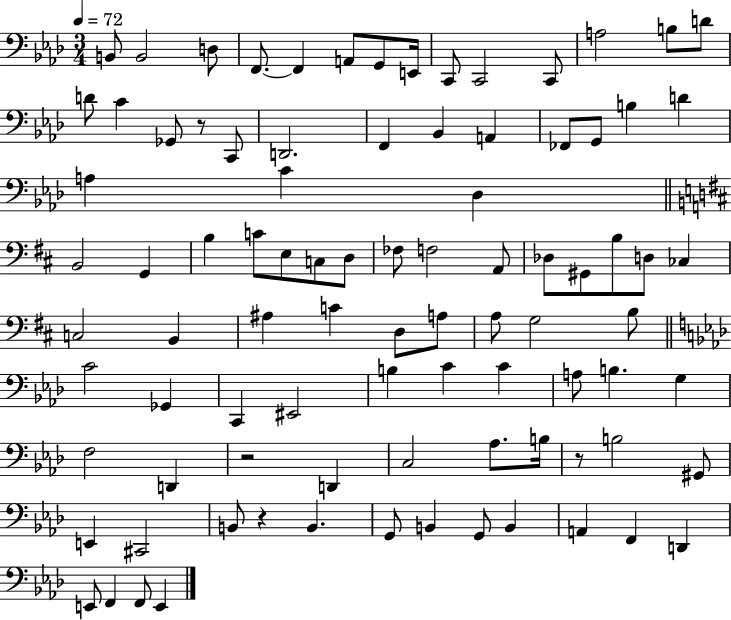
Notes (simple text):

B2/e B2/h D3/e F2/e. F2/q A2/e G2/e E2/s C2/e C2/h C2/e A3/h B3/e D4/e D4/e C4/q Gb2/e R/e C2/e D2/h. F2/q Bb2/q A2/q Fb2/e G2/e B3/q D4/q A3/q C4/q Db3/q B2/h G2/q B3/q C4/e E3/e C3/e D3/e Fb3/e F3/h A2/e Db3/e G#2/e B3/e D3/e Cb3/q C3/h B2/q A#3/q C4/q D3/e A3/e A3/e G3/h B3/e C4/h Gb2/q C2/q E#2/h B3/q C4/q C4/q A3/e B3/q. G3/q F3/h D2/q R/h D2/q C3/h Ab3/e. B3/s R/e B3/h G#2/e E2/q C#2/h B2/e R/q B2/q. G2/e B2/q G2/e B2/q A2/q F2/q D2/q E2/e F2/q F2/e E2/q